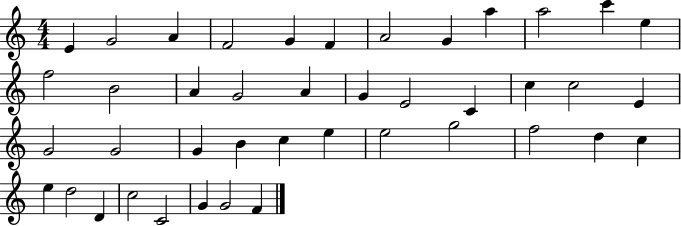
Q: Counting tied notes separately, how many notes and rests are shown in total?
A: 42